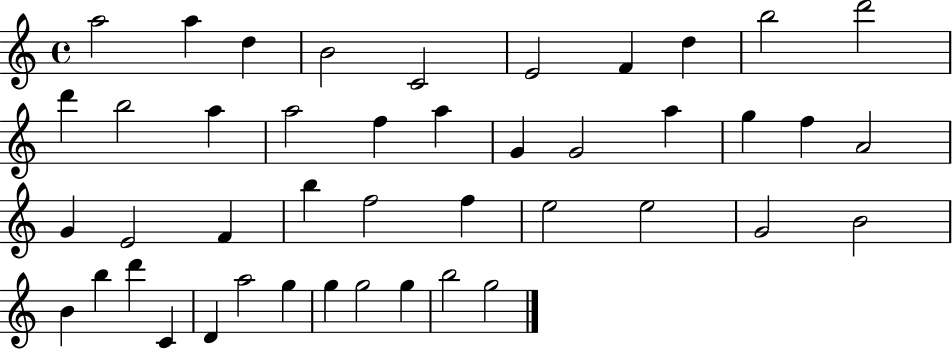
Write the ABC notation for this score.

X:1
T:
M:C
L:1/8
K:C
a4 a2 d2 | B4 C4 | E4 F2 d2 | b4 d'4 |
d'2 b4 a2 | a4 f2 a2 | G2 G4 a2 | g2 f2 A4 |
G2 E4 F2 | b2 f4 f2 | e4 e4 | G4 B4 |
B2 b2 d'2 C2 | D2 a4 g2 | g2 g4 g2 | b4 g4 |]